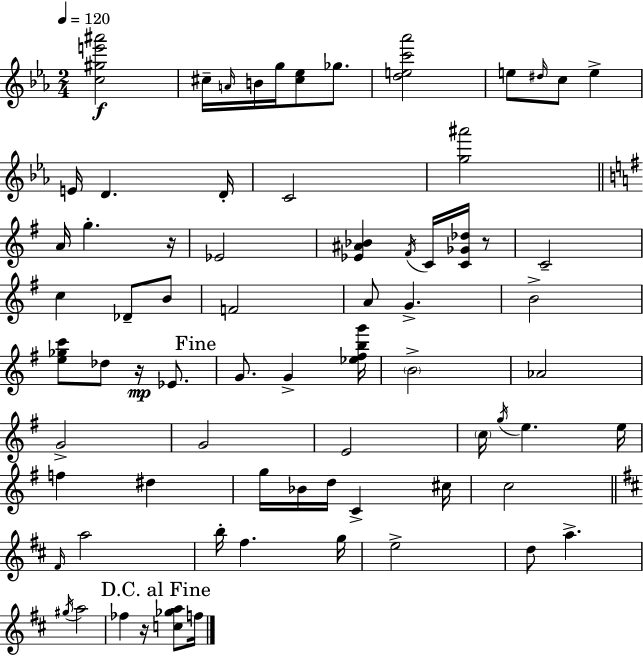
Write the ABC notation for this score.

X:1
T:
M:2/4
L:1/8
Q:1/4=120
K:Cm
!f![c^g=e'^a']4 | !tenuto!^c/2 {=A/2} =B/2 g/2 [^ce] _g3/2 | [d=ec'a']4 | =e {^d/2} c !accent!=e2 |
=E/2 D3 .D/2 | C4 | [g^a']4 ||
K:G
A/2 .g3 z/2 | _E4 | [_E^A_B]2 {/F/2} C/2 [C_G_d]/2 z | !tenuto!C4 |
c2 !tenuto!_D B | =F4 | A !accent!G3 | !accent!B4 |
[e_gc'] _d !mp!z/2 _E3/2 "^Fine"| G3/2 !accent!G2 [_efbg']/2 | !accent!B4 | _A4 |
!accent!G4 | G4 | E4 | c/2 {/g/2} e3 e/2 |
=f2 ^d2 | g/2 _B/2 d/2 !accent!C2 ^c/2 | c4 ||
K:D
{F/2} a4 | .b/2 f3 g/2 | !accent!e4 | d !accent!a3 |
{/^g/2} a4 | _f2 z/2 [=c_ga] =f/2 "^D.C. al Fine"|]